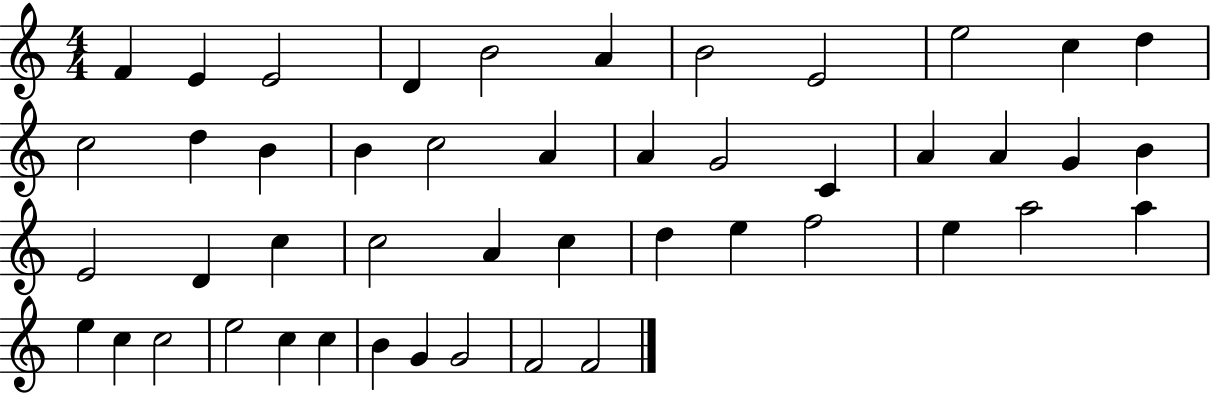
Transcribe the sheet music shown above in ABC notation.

X:1
T:
M:4/4
L:1/8
K:C
F2 E2 E4 | D2 B4 A2 | B4 E4 | e4 c2 d2 |
c4 d2 B2 | B2 c4 A2 | A2 G4 C2 | A2 A2 G2 B2 |
E4 D2 c2 | c4 A2 c2 | d2 e2 f4 | e2 a4 a2 |
e2 c2 c4 | e4 c2 c2 | B2 G2 G4 | F4 F4 |]